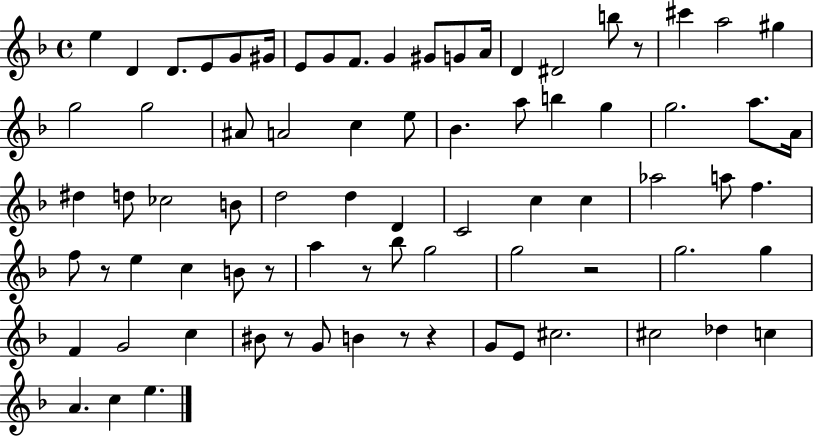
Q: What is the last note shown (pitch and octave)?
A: E5